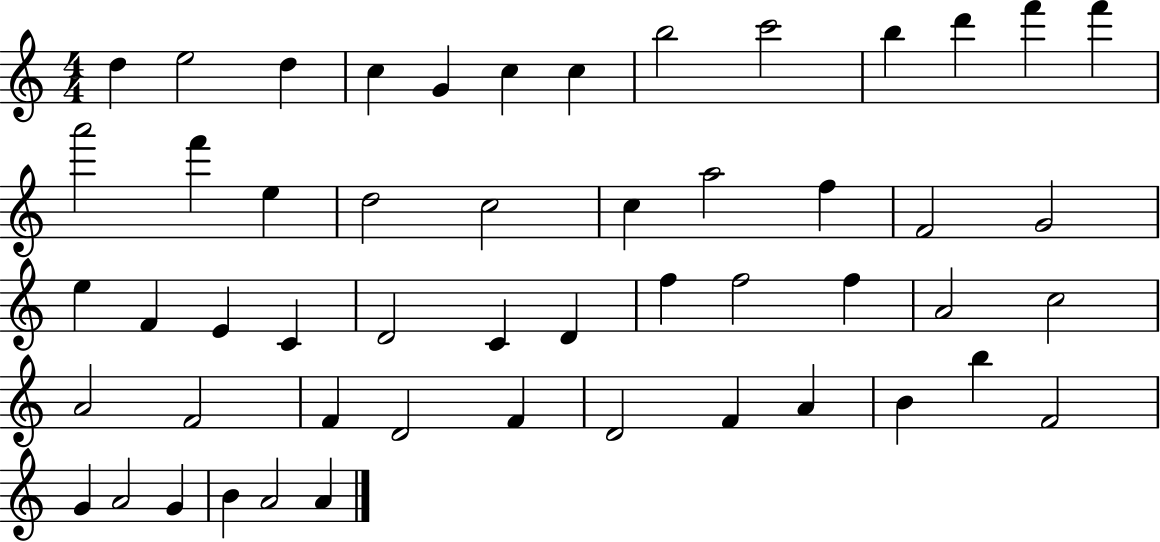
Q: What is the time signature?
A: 4/4